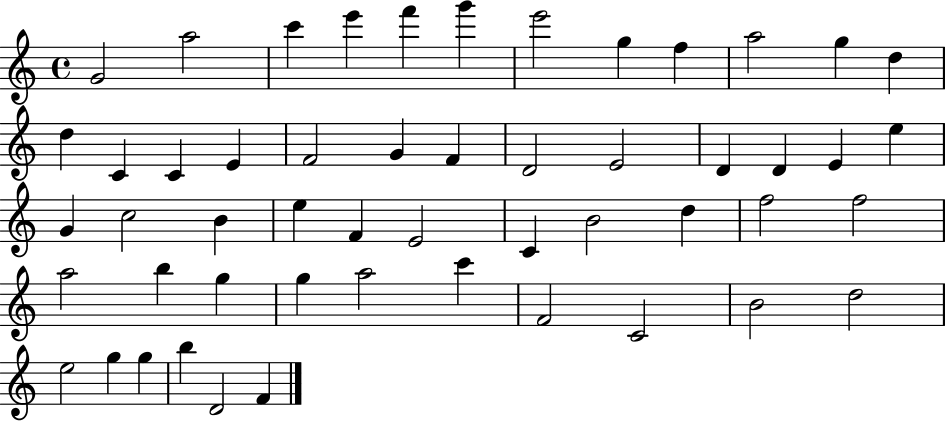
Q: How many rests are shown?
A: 0